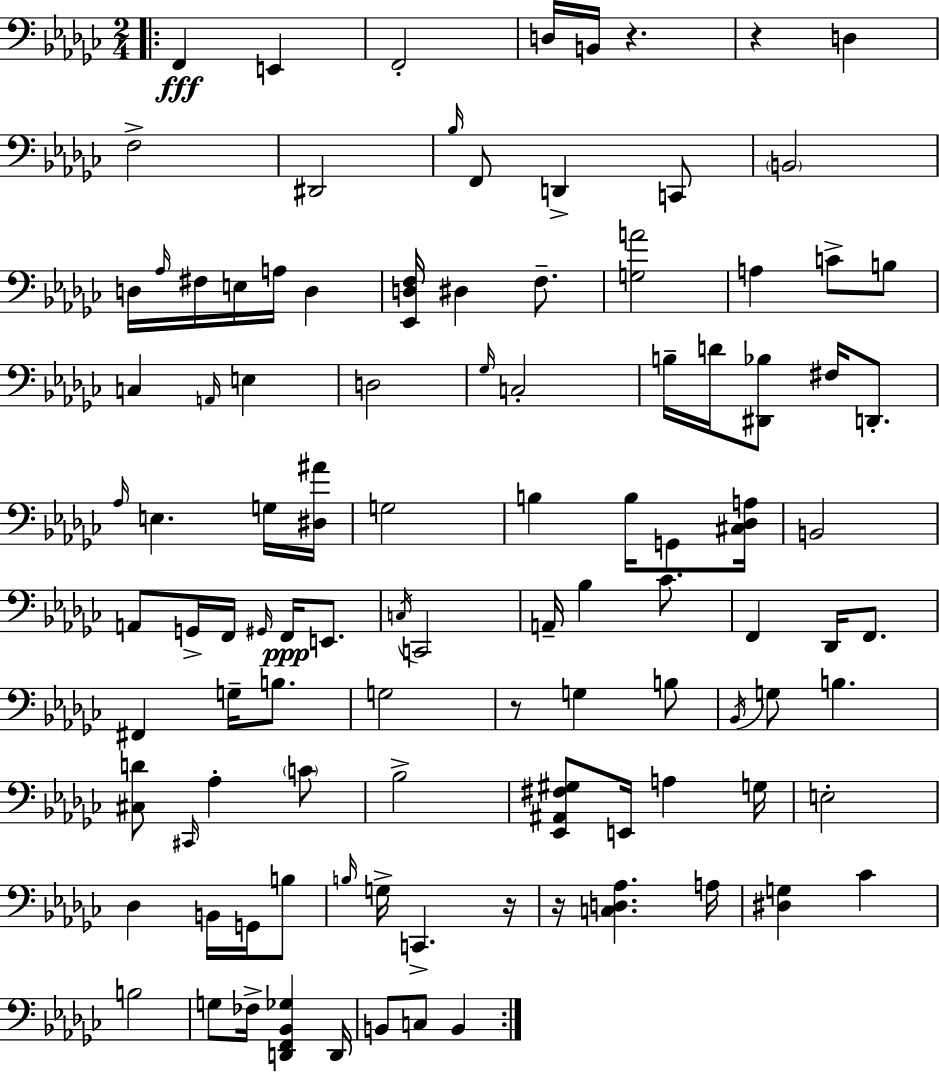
X:1
T:
M:2/4
L:1/8
K:Ebm clef=bass
|: !fff!F,,2 =E,,2 | .F,,4 | =D,/2 =B,,/2 z3 | z2 =D,2 |
!accent!F,4 | ^D,,4 | {B,/2} F,, !accent!=D,,2 =C,, | =B,,4 |
=D,/2 {A,/2} ^F,/2 =E,/2 =A,/2 =D,2 | [E,,=D,F,]/2 ^D,2 !tenuto!F,3/2 | [=G,=A]4 | =A,2 !accent!=C =B, |
=C,2 {=A,,/2} =E,2 | =D,4 | {G,/2} .=C,4 | !tenuto!=B,/2 =D/2 [^D,,_B,] ^F,/2 .=D,,3/2 |
{A,/2} =E,3 =G,/2 [^D,^A]/2 | =G,4 | =B,2 =B,/2 =G,, [^C,D,=A,]/2 | =B,,4 |
=A,, !accent!=G,,/2 F,,/2 {^G,,/2} !ppp!F,,/2 =E,,3/2 | {/=C,/2} =C,,4 | !tenuto!=A,,/2 B,2 C3/2 | F,,2 D,,/2 F,,3/2 |
^F,,2 !tenuto!=G,/2 =B,3/2 | =G,4 | z =G,2 =B, | {/B,,/2} =G, =B,3 |
[^C,=D] {^C,,/2} .A,2 =C | !accent!B,4 | [E,,^A,,^F,^G,] =E,,/2 =A,2 =G,/2 | .=E,4 |
D,2 =B,,/2 =G,,/2 =B, | {=B,/2} !accent!=G,/2 !accent!=C,,3 z/2 | z/2 [=C,=D,A,]3 =A,/2 | [^D,=G,]2 C2 |
=B,4 | =G, !accent!_F,/2 [=D,,=F,,B,,_G,]2 =D,,/2 | =B,, =C, =B,,2 :|